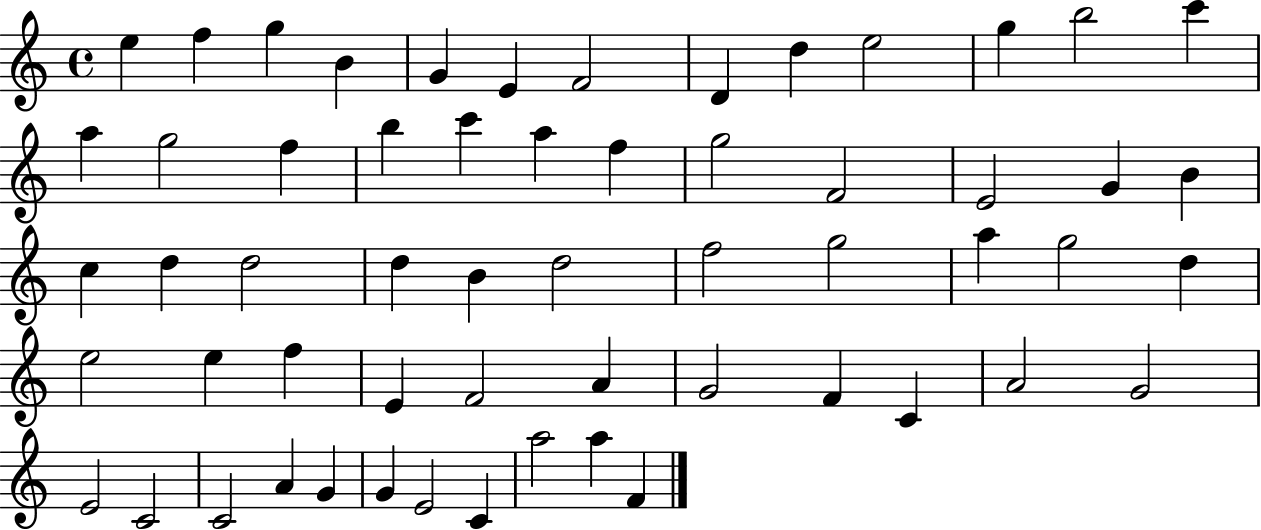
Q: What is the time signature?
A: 4/4